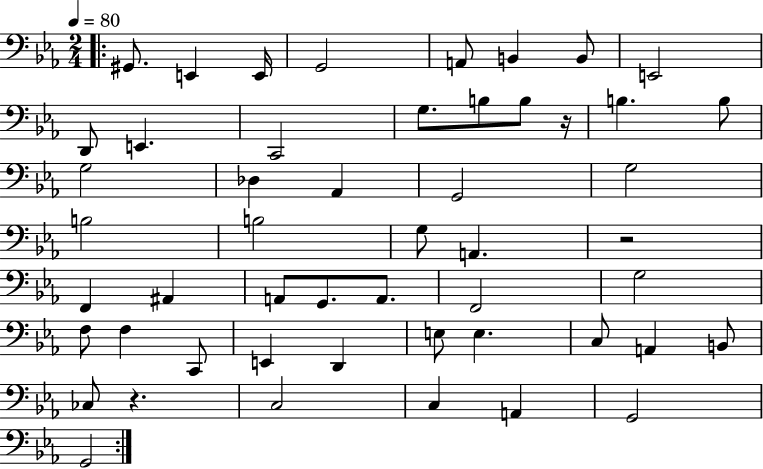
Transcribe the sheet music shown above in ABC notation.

X:1
T:
M:2/4
L:1/8
Q:1/4=80
K:Eb clef=bass
|: ^G,,3/2 =E,,2 =E,,/2 | G,,4 | =A,, =B,,2 =B,, | =E,,4 |
D,, =E,,3 | C,,4 | G,3/2 =B, =B, z/2 | =B,3 =B, |
G,4 | _D,2 A,,2 | G,,4 | G,4 |
=B,4 | =B,4 | G, =A,,3 | z4 |
F,,2 ^A,,2 | =A,, G,,3/2 =A,,3/2 | F,,4 | G,4 |
F, F,2 C,, | =E,,2 D,,2 | =E, =E,3 | C, =A,,2 =B,, |
_C, z3 | C,4 | C,2 =A,,2 | G,,4 |
G,,4 :|